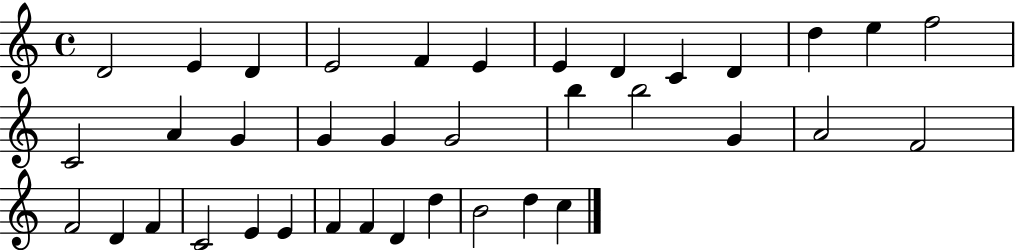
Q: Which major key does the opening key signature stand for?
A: C major